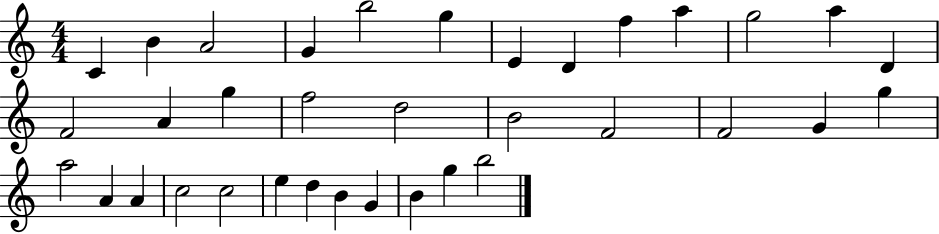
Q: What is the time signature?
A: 4/4